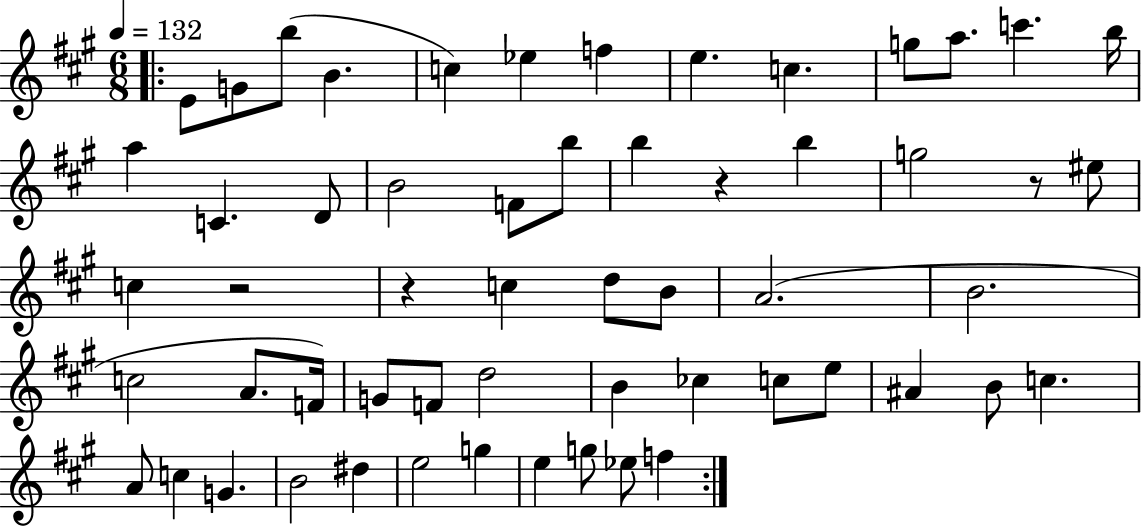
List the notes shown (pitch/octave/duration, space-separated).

E4/e G4/e B5/e B4/q. C5/q Eb5/q F5/q E5/q. C5/q. G5/e A5/e. C6/q. B5/s A5/q C4/q. D4/e B4/h F4/e B5/e B5/q R/q B5/q G5/h R/e E#5/e C5/q R/h R/q C5/q D5/e B4/e A4/h. B4/h. C5/h A4/e. F4/s G4/e F4/e D5/h B4/q Cb5/q C5/e E5/e A#4/q B4/e C5/q. A4/e C5/q G4/q. B4/h D#5/q E5/h G5/q E5/q G5/e Eb5/e F5/q